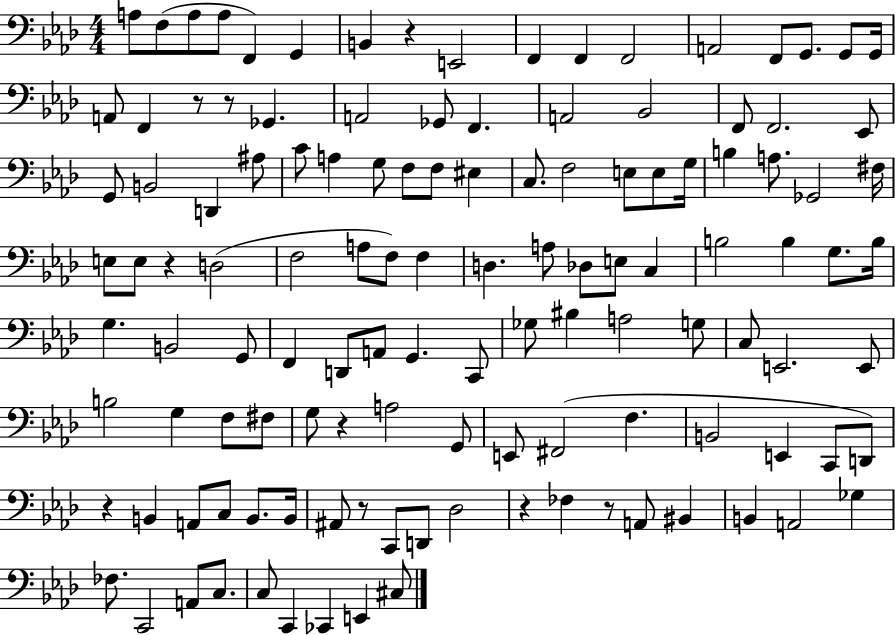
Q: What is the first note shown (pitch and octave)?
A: A3